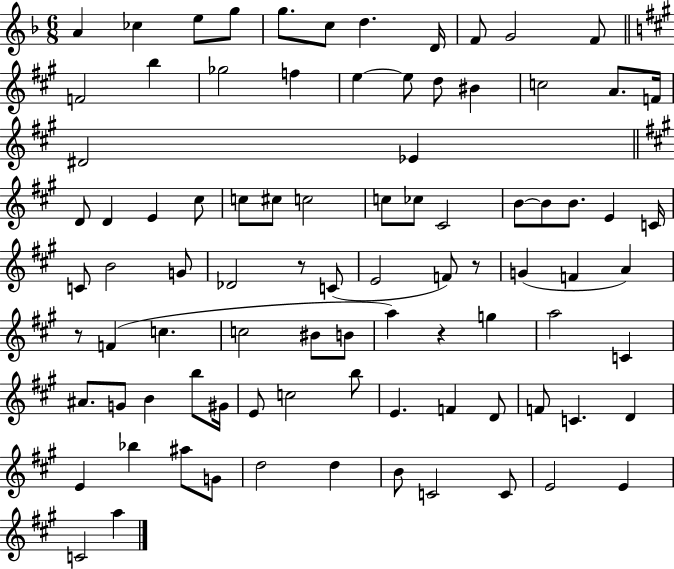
{
  \clef treble
  \numericTimeSignature
  \time 6/8
  \key f \major
  a'4 ces''4 e''8 g''8 | g''8. c''8 d''4. d'16 | f'8 g'2 f'8 | \bar "||" \break \key a \major f'2 b''4 | ges''2 f''4 | e''4~ e''8 d''8 bis'4 | c''2 a'8. f'16 | \break dis'2 ees'4 | \bar "||" \break \key a \major d'8 d'4 e'4 cis''8 | c''8 cis''8 c''2 | c''8 ces''8 cis'2 | b'8~ b'8 b'8. e'4 c'16 | \break c'8 b'2 g'8 | des'2 r8 c'8( | e'2 f'8) r8 | g'4( f'4 a'4) | \break r8 f'4( c''4. | c''2 bis'8 b'8 | a''4) r4 g''4 | a''2 c'4 | \break ais'8. g'8 b'4 b''8 gis'16 | e'8 c''2 b''8 | e'4. f'4 d'8 | f'8 c'4. d'4 | \break e'4 bes''4 ais''8 g'8 | d''2 d''4 | b'8 c'2 c'8 | e'2 e'4 | \break c'2 a''4 | \bar "|."
}